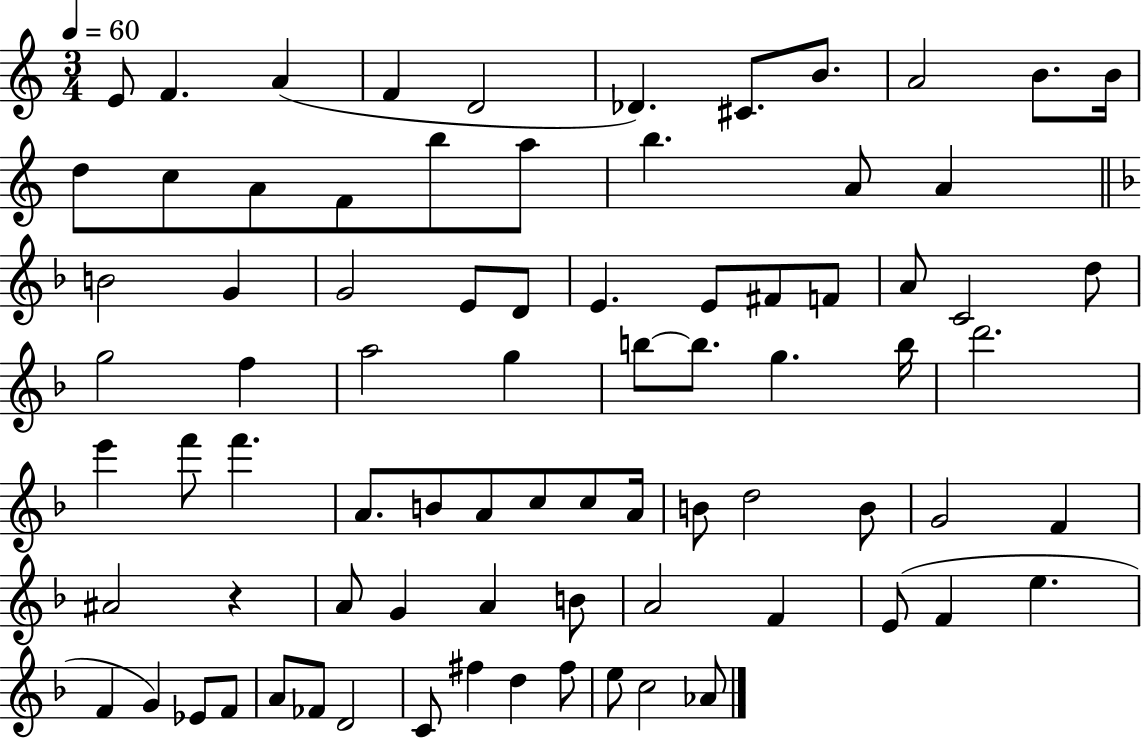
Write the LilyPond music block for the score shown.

{
  \clef treble
  \numericTimeSignature
  \time 3/4
  \key c \major
  \tempo 4 = 60
  e'8 f'4. a'4( | f'4 d'2 | des'4.) cis'8. b'8. | a'2 b'8. b'16 | \break d''8 c''8 a'8 f'8 b''8 a''8 | b''4. a'8 a'4 | \bar "||" \break \key d \minor b'2 g'4 | g'2 e'8 d'8 | e'4. e'8 fis'8 f'8 | a'8 c'2 d''8 | \break g''2 f''4 | a''2 g''4 | b''8~ b''8. g''4. b''16 | d'''2. | \break e'''4 f'''8 f'''4. | a'8. b'8 a'8 c''8 c''8 a'16 | b'8 d''2 b'8 | g'2 f'4 | \break ais'2 r4 | a'8 g'4 a'4 b'8 | a'2 f'4 | e'8( f'4 e''4. | \break f'4 g'4) ees'8 f'8 | a'8 fes'8 d'2 | c'8 fis''4 d''4 fis''8 | e''8 c''2 aes'8 | \break \bar "|."
}